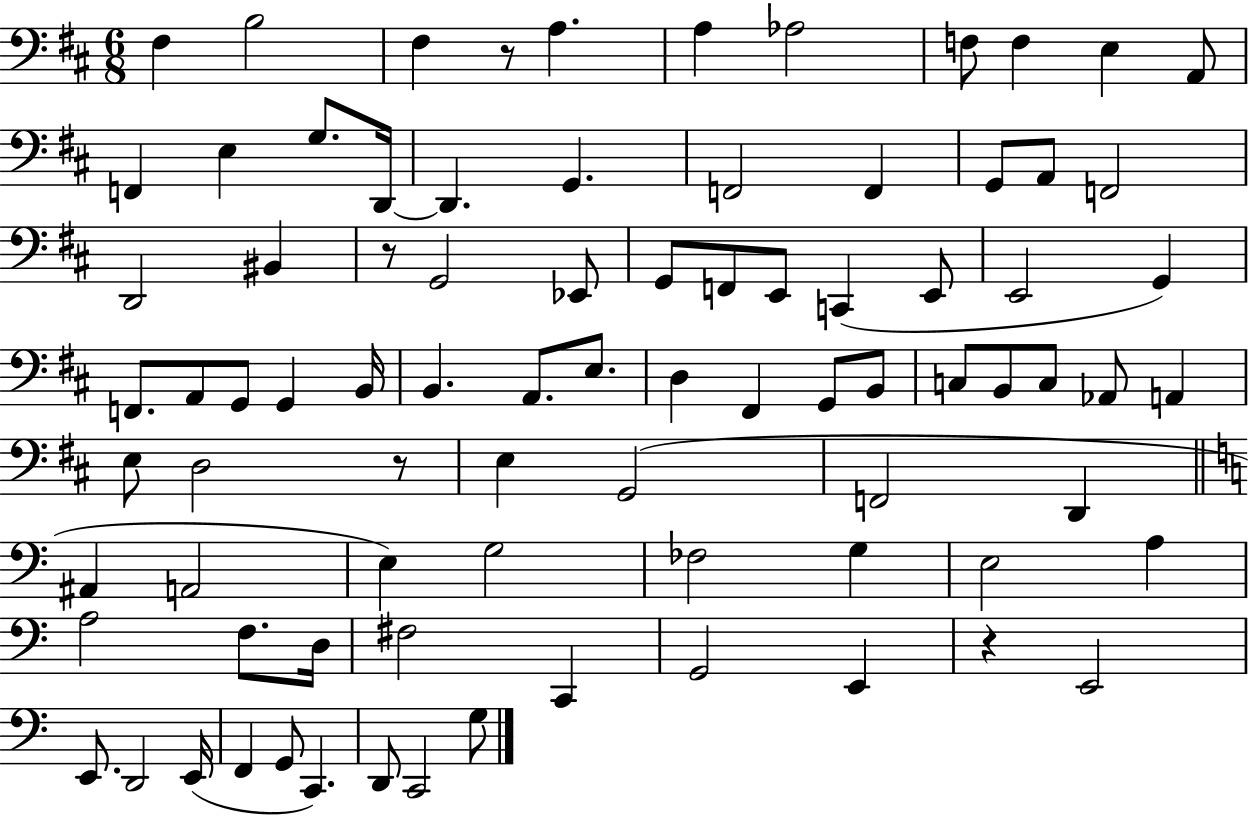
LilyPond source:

{
  \clef bass
  \numericTimeSignature
  \time 6/8
  \key d \major
  fis4 b2 | fis4 r8 a4. | a4 aes2 | f8 f4 e4 a,8 | \break f,4 e4 g8. d,16~ | d,4. g,4. | f,2 f,4 | g,8 a,8 f,2 | \break d,2 bis,4 | r8 g,2 ees,8 | g,8 f,8 e,8 c,4( e,8 | e,2 g,4) | \break f,8. a,8 g,8 g,4 b,16 | b,4. a,8. e8. | d4 fis,4 g,8 b,8 | c8 b,8 c8 aes,8 a,4 | \break e8 d2 r8 | e4 g,2( | f,2 d,4 | \bar "||" \break \key c \major ais,4 a,2 | e4) g2 | fes2 g4 | e2 a4 | \break a2 f8. d16 | fis2 c,4 | g,2 e,4 | r4 e,2 | \break e,8. d,2 e,16( | f,4 g,8 c,4.) | d,8 c,2 g8 | \bar "|."
}